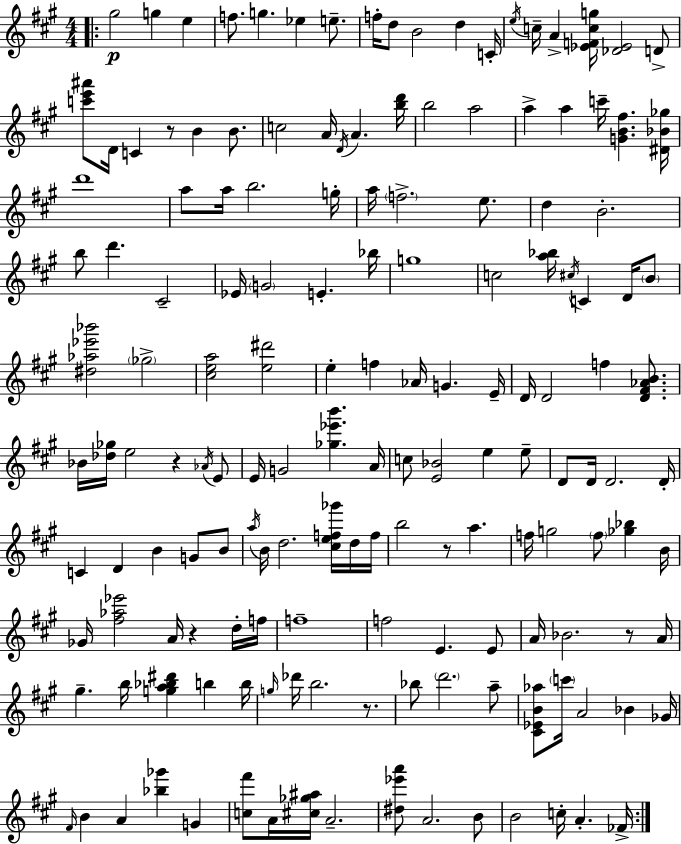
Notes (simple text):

G#5/h G5/q E5/q F5/e. G5/q. Eb5/q E5/e. F5/s D5/e B4/h D5/q C4/s {E5/s} C5/s A4/q [Eb4,F4,C5,G5]/s [Db4,Eb4]/h D4/e [C6,E6,A#6]/e D4/s C4/q R/e B4/q B4/e. C5/h A4/s {D4/s} A4/q. [B5,D6]/s B5/h A5/h A5/q A5/q C6/s [G4,B4,F#5]/q. [D#4,Bb4,Gb5]/s D6/w A5/e A5/s B5/h. G5/s A5/s F5/h. E5/e. D5/q B4/h. B5/e D6/q. C#4/h Eb4/s G4/h E4/q. Bb5/s G5/w C5/h [A5,Bb5]/s {C#5/s} C4/q D4/s B4/e [D#5,Ab5,Eb6,Bb6]/h Gb5/h [C#5,E5,A5]/h [E5,D#6]/h E5/q F5/q Ab4/s G4/q. E4/s D4/s D4/h F5/q [D4,F#4,Ab4,B4]/e. Bb4/s [Db5,Gb5]/s E5/h R/q {Ab4/s} E4/e E4/s G4/h [Gb5,Eb6,B6]/q. A4/s C5/e [E4,Bb4]/h E5/q E5/e D4/e D4/s D4/h. D4/s C4/q D4/q B4/q G4/e B4/e {A5/s} B4/s D5/h. [C#5,E5,F5,Gb6]/s D5/s F5/s B5/h R/e A5/q. F5/s G5/h F5/e [Gb5,Bb5]/q B4/s Gb4/s [F#5,Ab5,Eb6]/h A4/s R/q D5/s F5/s F5/w F5/h E4/q. E4/e A4/s Bb4/h. R/e A4/s G#5/q. B5/s [G5,A5,Bb5,D#6]/q B5/q B5/s {G5/s} Db6/s B5/h. R/e. Bb5/e D6/h. A5/e [C#4,Eb4,B4,Ab5]/e C6/s A4/h Bb4/q Gb4/s {F#4/s} B4/q A4/q [Bb5,Gb6]/q G4/q [C5,F#6]/e A4/s [C#5,Gb5,A#5]/s A4/h. [D#5,Eb6,A6]/e A4/h. B4/e B4/h C5/s A4/q. Fb4/s